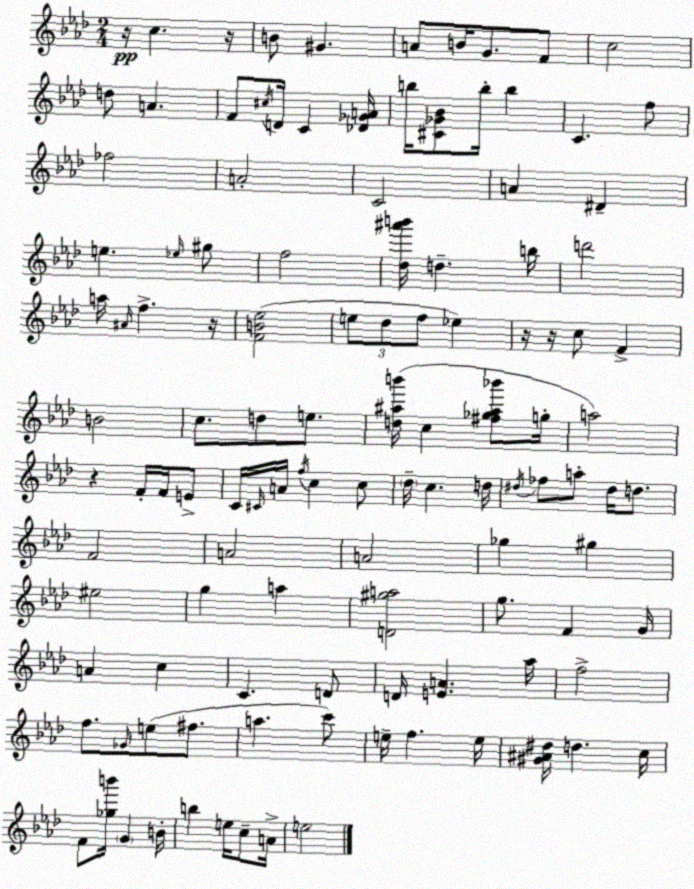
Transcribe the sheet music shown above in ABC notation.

X:1
T:
M:2/4
L:1/8
K:Ab
!pp!z/2 c3 z/2 | =B ^G3 | =A =B/2 G3/2 F | c4 |
=d =A3 | F {/^c/2} =D/2 =C2 [_D_G=A]/2 | =b/2 [^C_G_B] .=b/2 =b2 | C3 f |
_f4 | .=A4 | C4 | =A2 !tenuto!^D2 |
=e3 {_e/2} ^g | f4 | [d^a'=b']/2 !tenuto!=d3 =b/2 | =d'4 |
=a/2 {^A/2} !accent!f3 z/2 | ([F=Be]4 | (3=e d f _e2) | z/2 z/2 c !accent!F2 |
=B4 | c3/2 =d =e3/2 | ([=d^a=b']/2 c2 [^f_g^a_b'] .=g/2 | =a4) |
z2 .F/2 F/2 !accent!=E | C/2 {^C/2} =A/2 {/f/2} =c2 =c | !tenuto!d/2 c3 =d/2 | {/^d/2} _f .=a ^d/2 =d3/2 |
F4 | =A4 | =A4 | _g2 ^g2 |
^e4 | g2 =a2 | [=D^g=a]4 | g3/2 F2 G/2 |
=A2 c2 | C3 =D | =D/2 [=E=A]3 _a/2 | !accent!f4 |
f3/2 {_G/2} (=e ^f3/2 | =a3 c') | !tenuto!=e/2 f3 =e/2 | [^G^A^d]/2 =d3 c/2 |
F [_g=b']/2 =G2 .=B/2 | =b2 =e/2 !tenuto!c !accent!=A/2 | =e4 |]